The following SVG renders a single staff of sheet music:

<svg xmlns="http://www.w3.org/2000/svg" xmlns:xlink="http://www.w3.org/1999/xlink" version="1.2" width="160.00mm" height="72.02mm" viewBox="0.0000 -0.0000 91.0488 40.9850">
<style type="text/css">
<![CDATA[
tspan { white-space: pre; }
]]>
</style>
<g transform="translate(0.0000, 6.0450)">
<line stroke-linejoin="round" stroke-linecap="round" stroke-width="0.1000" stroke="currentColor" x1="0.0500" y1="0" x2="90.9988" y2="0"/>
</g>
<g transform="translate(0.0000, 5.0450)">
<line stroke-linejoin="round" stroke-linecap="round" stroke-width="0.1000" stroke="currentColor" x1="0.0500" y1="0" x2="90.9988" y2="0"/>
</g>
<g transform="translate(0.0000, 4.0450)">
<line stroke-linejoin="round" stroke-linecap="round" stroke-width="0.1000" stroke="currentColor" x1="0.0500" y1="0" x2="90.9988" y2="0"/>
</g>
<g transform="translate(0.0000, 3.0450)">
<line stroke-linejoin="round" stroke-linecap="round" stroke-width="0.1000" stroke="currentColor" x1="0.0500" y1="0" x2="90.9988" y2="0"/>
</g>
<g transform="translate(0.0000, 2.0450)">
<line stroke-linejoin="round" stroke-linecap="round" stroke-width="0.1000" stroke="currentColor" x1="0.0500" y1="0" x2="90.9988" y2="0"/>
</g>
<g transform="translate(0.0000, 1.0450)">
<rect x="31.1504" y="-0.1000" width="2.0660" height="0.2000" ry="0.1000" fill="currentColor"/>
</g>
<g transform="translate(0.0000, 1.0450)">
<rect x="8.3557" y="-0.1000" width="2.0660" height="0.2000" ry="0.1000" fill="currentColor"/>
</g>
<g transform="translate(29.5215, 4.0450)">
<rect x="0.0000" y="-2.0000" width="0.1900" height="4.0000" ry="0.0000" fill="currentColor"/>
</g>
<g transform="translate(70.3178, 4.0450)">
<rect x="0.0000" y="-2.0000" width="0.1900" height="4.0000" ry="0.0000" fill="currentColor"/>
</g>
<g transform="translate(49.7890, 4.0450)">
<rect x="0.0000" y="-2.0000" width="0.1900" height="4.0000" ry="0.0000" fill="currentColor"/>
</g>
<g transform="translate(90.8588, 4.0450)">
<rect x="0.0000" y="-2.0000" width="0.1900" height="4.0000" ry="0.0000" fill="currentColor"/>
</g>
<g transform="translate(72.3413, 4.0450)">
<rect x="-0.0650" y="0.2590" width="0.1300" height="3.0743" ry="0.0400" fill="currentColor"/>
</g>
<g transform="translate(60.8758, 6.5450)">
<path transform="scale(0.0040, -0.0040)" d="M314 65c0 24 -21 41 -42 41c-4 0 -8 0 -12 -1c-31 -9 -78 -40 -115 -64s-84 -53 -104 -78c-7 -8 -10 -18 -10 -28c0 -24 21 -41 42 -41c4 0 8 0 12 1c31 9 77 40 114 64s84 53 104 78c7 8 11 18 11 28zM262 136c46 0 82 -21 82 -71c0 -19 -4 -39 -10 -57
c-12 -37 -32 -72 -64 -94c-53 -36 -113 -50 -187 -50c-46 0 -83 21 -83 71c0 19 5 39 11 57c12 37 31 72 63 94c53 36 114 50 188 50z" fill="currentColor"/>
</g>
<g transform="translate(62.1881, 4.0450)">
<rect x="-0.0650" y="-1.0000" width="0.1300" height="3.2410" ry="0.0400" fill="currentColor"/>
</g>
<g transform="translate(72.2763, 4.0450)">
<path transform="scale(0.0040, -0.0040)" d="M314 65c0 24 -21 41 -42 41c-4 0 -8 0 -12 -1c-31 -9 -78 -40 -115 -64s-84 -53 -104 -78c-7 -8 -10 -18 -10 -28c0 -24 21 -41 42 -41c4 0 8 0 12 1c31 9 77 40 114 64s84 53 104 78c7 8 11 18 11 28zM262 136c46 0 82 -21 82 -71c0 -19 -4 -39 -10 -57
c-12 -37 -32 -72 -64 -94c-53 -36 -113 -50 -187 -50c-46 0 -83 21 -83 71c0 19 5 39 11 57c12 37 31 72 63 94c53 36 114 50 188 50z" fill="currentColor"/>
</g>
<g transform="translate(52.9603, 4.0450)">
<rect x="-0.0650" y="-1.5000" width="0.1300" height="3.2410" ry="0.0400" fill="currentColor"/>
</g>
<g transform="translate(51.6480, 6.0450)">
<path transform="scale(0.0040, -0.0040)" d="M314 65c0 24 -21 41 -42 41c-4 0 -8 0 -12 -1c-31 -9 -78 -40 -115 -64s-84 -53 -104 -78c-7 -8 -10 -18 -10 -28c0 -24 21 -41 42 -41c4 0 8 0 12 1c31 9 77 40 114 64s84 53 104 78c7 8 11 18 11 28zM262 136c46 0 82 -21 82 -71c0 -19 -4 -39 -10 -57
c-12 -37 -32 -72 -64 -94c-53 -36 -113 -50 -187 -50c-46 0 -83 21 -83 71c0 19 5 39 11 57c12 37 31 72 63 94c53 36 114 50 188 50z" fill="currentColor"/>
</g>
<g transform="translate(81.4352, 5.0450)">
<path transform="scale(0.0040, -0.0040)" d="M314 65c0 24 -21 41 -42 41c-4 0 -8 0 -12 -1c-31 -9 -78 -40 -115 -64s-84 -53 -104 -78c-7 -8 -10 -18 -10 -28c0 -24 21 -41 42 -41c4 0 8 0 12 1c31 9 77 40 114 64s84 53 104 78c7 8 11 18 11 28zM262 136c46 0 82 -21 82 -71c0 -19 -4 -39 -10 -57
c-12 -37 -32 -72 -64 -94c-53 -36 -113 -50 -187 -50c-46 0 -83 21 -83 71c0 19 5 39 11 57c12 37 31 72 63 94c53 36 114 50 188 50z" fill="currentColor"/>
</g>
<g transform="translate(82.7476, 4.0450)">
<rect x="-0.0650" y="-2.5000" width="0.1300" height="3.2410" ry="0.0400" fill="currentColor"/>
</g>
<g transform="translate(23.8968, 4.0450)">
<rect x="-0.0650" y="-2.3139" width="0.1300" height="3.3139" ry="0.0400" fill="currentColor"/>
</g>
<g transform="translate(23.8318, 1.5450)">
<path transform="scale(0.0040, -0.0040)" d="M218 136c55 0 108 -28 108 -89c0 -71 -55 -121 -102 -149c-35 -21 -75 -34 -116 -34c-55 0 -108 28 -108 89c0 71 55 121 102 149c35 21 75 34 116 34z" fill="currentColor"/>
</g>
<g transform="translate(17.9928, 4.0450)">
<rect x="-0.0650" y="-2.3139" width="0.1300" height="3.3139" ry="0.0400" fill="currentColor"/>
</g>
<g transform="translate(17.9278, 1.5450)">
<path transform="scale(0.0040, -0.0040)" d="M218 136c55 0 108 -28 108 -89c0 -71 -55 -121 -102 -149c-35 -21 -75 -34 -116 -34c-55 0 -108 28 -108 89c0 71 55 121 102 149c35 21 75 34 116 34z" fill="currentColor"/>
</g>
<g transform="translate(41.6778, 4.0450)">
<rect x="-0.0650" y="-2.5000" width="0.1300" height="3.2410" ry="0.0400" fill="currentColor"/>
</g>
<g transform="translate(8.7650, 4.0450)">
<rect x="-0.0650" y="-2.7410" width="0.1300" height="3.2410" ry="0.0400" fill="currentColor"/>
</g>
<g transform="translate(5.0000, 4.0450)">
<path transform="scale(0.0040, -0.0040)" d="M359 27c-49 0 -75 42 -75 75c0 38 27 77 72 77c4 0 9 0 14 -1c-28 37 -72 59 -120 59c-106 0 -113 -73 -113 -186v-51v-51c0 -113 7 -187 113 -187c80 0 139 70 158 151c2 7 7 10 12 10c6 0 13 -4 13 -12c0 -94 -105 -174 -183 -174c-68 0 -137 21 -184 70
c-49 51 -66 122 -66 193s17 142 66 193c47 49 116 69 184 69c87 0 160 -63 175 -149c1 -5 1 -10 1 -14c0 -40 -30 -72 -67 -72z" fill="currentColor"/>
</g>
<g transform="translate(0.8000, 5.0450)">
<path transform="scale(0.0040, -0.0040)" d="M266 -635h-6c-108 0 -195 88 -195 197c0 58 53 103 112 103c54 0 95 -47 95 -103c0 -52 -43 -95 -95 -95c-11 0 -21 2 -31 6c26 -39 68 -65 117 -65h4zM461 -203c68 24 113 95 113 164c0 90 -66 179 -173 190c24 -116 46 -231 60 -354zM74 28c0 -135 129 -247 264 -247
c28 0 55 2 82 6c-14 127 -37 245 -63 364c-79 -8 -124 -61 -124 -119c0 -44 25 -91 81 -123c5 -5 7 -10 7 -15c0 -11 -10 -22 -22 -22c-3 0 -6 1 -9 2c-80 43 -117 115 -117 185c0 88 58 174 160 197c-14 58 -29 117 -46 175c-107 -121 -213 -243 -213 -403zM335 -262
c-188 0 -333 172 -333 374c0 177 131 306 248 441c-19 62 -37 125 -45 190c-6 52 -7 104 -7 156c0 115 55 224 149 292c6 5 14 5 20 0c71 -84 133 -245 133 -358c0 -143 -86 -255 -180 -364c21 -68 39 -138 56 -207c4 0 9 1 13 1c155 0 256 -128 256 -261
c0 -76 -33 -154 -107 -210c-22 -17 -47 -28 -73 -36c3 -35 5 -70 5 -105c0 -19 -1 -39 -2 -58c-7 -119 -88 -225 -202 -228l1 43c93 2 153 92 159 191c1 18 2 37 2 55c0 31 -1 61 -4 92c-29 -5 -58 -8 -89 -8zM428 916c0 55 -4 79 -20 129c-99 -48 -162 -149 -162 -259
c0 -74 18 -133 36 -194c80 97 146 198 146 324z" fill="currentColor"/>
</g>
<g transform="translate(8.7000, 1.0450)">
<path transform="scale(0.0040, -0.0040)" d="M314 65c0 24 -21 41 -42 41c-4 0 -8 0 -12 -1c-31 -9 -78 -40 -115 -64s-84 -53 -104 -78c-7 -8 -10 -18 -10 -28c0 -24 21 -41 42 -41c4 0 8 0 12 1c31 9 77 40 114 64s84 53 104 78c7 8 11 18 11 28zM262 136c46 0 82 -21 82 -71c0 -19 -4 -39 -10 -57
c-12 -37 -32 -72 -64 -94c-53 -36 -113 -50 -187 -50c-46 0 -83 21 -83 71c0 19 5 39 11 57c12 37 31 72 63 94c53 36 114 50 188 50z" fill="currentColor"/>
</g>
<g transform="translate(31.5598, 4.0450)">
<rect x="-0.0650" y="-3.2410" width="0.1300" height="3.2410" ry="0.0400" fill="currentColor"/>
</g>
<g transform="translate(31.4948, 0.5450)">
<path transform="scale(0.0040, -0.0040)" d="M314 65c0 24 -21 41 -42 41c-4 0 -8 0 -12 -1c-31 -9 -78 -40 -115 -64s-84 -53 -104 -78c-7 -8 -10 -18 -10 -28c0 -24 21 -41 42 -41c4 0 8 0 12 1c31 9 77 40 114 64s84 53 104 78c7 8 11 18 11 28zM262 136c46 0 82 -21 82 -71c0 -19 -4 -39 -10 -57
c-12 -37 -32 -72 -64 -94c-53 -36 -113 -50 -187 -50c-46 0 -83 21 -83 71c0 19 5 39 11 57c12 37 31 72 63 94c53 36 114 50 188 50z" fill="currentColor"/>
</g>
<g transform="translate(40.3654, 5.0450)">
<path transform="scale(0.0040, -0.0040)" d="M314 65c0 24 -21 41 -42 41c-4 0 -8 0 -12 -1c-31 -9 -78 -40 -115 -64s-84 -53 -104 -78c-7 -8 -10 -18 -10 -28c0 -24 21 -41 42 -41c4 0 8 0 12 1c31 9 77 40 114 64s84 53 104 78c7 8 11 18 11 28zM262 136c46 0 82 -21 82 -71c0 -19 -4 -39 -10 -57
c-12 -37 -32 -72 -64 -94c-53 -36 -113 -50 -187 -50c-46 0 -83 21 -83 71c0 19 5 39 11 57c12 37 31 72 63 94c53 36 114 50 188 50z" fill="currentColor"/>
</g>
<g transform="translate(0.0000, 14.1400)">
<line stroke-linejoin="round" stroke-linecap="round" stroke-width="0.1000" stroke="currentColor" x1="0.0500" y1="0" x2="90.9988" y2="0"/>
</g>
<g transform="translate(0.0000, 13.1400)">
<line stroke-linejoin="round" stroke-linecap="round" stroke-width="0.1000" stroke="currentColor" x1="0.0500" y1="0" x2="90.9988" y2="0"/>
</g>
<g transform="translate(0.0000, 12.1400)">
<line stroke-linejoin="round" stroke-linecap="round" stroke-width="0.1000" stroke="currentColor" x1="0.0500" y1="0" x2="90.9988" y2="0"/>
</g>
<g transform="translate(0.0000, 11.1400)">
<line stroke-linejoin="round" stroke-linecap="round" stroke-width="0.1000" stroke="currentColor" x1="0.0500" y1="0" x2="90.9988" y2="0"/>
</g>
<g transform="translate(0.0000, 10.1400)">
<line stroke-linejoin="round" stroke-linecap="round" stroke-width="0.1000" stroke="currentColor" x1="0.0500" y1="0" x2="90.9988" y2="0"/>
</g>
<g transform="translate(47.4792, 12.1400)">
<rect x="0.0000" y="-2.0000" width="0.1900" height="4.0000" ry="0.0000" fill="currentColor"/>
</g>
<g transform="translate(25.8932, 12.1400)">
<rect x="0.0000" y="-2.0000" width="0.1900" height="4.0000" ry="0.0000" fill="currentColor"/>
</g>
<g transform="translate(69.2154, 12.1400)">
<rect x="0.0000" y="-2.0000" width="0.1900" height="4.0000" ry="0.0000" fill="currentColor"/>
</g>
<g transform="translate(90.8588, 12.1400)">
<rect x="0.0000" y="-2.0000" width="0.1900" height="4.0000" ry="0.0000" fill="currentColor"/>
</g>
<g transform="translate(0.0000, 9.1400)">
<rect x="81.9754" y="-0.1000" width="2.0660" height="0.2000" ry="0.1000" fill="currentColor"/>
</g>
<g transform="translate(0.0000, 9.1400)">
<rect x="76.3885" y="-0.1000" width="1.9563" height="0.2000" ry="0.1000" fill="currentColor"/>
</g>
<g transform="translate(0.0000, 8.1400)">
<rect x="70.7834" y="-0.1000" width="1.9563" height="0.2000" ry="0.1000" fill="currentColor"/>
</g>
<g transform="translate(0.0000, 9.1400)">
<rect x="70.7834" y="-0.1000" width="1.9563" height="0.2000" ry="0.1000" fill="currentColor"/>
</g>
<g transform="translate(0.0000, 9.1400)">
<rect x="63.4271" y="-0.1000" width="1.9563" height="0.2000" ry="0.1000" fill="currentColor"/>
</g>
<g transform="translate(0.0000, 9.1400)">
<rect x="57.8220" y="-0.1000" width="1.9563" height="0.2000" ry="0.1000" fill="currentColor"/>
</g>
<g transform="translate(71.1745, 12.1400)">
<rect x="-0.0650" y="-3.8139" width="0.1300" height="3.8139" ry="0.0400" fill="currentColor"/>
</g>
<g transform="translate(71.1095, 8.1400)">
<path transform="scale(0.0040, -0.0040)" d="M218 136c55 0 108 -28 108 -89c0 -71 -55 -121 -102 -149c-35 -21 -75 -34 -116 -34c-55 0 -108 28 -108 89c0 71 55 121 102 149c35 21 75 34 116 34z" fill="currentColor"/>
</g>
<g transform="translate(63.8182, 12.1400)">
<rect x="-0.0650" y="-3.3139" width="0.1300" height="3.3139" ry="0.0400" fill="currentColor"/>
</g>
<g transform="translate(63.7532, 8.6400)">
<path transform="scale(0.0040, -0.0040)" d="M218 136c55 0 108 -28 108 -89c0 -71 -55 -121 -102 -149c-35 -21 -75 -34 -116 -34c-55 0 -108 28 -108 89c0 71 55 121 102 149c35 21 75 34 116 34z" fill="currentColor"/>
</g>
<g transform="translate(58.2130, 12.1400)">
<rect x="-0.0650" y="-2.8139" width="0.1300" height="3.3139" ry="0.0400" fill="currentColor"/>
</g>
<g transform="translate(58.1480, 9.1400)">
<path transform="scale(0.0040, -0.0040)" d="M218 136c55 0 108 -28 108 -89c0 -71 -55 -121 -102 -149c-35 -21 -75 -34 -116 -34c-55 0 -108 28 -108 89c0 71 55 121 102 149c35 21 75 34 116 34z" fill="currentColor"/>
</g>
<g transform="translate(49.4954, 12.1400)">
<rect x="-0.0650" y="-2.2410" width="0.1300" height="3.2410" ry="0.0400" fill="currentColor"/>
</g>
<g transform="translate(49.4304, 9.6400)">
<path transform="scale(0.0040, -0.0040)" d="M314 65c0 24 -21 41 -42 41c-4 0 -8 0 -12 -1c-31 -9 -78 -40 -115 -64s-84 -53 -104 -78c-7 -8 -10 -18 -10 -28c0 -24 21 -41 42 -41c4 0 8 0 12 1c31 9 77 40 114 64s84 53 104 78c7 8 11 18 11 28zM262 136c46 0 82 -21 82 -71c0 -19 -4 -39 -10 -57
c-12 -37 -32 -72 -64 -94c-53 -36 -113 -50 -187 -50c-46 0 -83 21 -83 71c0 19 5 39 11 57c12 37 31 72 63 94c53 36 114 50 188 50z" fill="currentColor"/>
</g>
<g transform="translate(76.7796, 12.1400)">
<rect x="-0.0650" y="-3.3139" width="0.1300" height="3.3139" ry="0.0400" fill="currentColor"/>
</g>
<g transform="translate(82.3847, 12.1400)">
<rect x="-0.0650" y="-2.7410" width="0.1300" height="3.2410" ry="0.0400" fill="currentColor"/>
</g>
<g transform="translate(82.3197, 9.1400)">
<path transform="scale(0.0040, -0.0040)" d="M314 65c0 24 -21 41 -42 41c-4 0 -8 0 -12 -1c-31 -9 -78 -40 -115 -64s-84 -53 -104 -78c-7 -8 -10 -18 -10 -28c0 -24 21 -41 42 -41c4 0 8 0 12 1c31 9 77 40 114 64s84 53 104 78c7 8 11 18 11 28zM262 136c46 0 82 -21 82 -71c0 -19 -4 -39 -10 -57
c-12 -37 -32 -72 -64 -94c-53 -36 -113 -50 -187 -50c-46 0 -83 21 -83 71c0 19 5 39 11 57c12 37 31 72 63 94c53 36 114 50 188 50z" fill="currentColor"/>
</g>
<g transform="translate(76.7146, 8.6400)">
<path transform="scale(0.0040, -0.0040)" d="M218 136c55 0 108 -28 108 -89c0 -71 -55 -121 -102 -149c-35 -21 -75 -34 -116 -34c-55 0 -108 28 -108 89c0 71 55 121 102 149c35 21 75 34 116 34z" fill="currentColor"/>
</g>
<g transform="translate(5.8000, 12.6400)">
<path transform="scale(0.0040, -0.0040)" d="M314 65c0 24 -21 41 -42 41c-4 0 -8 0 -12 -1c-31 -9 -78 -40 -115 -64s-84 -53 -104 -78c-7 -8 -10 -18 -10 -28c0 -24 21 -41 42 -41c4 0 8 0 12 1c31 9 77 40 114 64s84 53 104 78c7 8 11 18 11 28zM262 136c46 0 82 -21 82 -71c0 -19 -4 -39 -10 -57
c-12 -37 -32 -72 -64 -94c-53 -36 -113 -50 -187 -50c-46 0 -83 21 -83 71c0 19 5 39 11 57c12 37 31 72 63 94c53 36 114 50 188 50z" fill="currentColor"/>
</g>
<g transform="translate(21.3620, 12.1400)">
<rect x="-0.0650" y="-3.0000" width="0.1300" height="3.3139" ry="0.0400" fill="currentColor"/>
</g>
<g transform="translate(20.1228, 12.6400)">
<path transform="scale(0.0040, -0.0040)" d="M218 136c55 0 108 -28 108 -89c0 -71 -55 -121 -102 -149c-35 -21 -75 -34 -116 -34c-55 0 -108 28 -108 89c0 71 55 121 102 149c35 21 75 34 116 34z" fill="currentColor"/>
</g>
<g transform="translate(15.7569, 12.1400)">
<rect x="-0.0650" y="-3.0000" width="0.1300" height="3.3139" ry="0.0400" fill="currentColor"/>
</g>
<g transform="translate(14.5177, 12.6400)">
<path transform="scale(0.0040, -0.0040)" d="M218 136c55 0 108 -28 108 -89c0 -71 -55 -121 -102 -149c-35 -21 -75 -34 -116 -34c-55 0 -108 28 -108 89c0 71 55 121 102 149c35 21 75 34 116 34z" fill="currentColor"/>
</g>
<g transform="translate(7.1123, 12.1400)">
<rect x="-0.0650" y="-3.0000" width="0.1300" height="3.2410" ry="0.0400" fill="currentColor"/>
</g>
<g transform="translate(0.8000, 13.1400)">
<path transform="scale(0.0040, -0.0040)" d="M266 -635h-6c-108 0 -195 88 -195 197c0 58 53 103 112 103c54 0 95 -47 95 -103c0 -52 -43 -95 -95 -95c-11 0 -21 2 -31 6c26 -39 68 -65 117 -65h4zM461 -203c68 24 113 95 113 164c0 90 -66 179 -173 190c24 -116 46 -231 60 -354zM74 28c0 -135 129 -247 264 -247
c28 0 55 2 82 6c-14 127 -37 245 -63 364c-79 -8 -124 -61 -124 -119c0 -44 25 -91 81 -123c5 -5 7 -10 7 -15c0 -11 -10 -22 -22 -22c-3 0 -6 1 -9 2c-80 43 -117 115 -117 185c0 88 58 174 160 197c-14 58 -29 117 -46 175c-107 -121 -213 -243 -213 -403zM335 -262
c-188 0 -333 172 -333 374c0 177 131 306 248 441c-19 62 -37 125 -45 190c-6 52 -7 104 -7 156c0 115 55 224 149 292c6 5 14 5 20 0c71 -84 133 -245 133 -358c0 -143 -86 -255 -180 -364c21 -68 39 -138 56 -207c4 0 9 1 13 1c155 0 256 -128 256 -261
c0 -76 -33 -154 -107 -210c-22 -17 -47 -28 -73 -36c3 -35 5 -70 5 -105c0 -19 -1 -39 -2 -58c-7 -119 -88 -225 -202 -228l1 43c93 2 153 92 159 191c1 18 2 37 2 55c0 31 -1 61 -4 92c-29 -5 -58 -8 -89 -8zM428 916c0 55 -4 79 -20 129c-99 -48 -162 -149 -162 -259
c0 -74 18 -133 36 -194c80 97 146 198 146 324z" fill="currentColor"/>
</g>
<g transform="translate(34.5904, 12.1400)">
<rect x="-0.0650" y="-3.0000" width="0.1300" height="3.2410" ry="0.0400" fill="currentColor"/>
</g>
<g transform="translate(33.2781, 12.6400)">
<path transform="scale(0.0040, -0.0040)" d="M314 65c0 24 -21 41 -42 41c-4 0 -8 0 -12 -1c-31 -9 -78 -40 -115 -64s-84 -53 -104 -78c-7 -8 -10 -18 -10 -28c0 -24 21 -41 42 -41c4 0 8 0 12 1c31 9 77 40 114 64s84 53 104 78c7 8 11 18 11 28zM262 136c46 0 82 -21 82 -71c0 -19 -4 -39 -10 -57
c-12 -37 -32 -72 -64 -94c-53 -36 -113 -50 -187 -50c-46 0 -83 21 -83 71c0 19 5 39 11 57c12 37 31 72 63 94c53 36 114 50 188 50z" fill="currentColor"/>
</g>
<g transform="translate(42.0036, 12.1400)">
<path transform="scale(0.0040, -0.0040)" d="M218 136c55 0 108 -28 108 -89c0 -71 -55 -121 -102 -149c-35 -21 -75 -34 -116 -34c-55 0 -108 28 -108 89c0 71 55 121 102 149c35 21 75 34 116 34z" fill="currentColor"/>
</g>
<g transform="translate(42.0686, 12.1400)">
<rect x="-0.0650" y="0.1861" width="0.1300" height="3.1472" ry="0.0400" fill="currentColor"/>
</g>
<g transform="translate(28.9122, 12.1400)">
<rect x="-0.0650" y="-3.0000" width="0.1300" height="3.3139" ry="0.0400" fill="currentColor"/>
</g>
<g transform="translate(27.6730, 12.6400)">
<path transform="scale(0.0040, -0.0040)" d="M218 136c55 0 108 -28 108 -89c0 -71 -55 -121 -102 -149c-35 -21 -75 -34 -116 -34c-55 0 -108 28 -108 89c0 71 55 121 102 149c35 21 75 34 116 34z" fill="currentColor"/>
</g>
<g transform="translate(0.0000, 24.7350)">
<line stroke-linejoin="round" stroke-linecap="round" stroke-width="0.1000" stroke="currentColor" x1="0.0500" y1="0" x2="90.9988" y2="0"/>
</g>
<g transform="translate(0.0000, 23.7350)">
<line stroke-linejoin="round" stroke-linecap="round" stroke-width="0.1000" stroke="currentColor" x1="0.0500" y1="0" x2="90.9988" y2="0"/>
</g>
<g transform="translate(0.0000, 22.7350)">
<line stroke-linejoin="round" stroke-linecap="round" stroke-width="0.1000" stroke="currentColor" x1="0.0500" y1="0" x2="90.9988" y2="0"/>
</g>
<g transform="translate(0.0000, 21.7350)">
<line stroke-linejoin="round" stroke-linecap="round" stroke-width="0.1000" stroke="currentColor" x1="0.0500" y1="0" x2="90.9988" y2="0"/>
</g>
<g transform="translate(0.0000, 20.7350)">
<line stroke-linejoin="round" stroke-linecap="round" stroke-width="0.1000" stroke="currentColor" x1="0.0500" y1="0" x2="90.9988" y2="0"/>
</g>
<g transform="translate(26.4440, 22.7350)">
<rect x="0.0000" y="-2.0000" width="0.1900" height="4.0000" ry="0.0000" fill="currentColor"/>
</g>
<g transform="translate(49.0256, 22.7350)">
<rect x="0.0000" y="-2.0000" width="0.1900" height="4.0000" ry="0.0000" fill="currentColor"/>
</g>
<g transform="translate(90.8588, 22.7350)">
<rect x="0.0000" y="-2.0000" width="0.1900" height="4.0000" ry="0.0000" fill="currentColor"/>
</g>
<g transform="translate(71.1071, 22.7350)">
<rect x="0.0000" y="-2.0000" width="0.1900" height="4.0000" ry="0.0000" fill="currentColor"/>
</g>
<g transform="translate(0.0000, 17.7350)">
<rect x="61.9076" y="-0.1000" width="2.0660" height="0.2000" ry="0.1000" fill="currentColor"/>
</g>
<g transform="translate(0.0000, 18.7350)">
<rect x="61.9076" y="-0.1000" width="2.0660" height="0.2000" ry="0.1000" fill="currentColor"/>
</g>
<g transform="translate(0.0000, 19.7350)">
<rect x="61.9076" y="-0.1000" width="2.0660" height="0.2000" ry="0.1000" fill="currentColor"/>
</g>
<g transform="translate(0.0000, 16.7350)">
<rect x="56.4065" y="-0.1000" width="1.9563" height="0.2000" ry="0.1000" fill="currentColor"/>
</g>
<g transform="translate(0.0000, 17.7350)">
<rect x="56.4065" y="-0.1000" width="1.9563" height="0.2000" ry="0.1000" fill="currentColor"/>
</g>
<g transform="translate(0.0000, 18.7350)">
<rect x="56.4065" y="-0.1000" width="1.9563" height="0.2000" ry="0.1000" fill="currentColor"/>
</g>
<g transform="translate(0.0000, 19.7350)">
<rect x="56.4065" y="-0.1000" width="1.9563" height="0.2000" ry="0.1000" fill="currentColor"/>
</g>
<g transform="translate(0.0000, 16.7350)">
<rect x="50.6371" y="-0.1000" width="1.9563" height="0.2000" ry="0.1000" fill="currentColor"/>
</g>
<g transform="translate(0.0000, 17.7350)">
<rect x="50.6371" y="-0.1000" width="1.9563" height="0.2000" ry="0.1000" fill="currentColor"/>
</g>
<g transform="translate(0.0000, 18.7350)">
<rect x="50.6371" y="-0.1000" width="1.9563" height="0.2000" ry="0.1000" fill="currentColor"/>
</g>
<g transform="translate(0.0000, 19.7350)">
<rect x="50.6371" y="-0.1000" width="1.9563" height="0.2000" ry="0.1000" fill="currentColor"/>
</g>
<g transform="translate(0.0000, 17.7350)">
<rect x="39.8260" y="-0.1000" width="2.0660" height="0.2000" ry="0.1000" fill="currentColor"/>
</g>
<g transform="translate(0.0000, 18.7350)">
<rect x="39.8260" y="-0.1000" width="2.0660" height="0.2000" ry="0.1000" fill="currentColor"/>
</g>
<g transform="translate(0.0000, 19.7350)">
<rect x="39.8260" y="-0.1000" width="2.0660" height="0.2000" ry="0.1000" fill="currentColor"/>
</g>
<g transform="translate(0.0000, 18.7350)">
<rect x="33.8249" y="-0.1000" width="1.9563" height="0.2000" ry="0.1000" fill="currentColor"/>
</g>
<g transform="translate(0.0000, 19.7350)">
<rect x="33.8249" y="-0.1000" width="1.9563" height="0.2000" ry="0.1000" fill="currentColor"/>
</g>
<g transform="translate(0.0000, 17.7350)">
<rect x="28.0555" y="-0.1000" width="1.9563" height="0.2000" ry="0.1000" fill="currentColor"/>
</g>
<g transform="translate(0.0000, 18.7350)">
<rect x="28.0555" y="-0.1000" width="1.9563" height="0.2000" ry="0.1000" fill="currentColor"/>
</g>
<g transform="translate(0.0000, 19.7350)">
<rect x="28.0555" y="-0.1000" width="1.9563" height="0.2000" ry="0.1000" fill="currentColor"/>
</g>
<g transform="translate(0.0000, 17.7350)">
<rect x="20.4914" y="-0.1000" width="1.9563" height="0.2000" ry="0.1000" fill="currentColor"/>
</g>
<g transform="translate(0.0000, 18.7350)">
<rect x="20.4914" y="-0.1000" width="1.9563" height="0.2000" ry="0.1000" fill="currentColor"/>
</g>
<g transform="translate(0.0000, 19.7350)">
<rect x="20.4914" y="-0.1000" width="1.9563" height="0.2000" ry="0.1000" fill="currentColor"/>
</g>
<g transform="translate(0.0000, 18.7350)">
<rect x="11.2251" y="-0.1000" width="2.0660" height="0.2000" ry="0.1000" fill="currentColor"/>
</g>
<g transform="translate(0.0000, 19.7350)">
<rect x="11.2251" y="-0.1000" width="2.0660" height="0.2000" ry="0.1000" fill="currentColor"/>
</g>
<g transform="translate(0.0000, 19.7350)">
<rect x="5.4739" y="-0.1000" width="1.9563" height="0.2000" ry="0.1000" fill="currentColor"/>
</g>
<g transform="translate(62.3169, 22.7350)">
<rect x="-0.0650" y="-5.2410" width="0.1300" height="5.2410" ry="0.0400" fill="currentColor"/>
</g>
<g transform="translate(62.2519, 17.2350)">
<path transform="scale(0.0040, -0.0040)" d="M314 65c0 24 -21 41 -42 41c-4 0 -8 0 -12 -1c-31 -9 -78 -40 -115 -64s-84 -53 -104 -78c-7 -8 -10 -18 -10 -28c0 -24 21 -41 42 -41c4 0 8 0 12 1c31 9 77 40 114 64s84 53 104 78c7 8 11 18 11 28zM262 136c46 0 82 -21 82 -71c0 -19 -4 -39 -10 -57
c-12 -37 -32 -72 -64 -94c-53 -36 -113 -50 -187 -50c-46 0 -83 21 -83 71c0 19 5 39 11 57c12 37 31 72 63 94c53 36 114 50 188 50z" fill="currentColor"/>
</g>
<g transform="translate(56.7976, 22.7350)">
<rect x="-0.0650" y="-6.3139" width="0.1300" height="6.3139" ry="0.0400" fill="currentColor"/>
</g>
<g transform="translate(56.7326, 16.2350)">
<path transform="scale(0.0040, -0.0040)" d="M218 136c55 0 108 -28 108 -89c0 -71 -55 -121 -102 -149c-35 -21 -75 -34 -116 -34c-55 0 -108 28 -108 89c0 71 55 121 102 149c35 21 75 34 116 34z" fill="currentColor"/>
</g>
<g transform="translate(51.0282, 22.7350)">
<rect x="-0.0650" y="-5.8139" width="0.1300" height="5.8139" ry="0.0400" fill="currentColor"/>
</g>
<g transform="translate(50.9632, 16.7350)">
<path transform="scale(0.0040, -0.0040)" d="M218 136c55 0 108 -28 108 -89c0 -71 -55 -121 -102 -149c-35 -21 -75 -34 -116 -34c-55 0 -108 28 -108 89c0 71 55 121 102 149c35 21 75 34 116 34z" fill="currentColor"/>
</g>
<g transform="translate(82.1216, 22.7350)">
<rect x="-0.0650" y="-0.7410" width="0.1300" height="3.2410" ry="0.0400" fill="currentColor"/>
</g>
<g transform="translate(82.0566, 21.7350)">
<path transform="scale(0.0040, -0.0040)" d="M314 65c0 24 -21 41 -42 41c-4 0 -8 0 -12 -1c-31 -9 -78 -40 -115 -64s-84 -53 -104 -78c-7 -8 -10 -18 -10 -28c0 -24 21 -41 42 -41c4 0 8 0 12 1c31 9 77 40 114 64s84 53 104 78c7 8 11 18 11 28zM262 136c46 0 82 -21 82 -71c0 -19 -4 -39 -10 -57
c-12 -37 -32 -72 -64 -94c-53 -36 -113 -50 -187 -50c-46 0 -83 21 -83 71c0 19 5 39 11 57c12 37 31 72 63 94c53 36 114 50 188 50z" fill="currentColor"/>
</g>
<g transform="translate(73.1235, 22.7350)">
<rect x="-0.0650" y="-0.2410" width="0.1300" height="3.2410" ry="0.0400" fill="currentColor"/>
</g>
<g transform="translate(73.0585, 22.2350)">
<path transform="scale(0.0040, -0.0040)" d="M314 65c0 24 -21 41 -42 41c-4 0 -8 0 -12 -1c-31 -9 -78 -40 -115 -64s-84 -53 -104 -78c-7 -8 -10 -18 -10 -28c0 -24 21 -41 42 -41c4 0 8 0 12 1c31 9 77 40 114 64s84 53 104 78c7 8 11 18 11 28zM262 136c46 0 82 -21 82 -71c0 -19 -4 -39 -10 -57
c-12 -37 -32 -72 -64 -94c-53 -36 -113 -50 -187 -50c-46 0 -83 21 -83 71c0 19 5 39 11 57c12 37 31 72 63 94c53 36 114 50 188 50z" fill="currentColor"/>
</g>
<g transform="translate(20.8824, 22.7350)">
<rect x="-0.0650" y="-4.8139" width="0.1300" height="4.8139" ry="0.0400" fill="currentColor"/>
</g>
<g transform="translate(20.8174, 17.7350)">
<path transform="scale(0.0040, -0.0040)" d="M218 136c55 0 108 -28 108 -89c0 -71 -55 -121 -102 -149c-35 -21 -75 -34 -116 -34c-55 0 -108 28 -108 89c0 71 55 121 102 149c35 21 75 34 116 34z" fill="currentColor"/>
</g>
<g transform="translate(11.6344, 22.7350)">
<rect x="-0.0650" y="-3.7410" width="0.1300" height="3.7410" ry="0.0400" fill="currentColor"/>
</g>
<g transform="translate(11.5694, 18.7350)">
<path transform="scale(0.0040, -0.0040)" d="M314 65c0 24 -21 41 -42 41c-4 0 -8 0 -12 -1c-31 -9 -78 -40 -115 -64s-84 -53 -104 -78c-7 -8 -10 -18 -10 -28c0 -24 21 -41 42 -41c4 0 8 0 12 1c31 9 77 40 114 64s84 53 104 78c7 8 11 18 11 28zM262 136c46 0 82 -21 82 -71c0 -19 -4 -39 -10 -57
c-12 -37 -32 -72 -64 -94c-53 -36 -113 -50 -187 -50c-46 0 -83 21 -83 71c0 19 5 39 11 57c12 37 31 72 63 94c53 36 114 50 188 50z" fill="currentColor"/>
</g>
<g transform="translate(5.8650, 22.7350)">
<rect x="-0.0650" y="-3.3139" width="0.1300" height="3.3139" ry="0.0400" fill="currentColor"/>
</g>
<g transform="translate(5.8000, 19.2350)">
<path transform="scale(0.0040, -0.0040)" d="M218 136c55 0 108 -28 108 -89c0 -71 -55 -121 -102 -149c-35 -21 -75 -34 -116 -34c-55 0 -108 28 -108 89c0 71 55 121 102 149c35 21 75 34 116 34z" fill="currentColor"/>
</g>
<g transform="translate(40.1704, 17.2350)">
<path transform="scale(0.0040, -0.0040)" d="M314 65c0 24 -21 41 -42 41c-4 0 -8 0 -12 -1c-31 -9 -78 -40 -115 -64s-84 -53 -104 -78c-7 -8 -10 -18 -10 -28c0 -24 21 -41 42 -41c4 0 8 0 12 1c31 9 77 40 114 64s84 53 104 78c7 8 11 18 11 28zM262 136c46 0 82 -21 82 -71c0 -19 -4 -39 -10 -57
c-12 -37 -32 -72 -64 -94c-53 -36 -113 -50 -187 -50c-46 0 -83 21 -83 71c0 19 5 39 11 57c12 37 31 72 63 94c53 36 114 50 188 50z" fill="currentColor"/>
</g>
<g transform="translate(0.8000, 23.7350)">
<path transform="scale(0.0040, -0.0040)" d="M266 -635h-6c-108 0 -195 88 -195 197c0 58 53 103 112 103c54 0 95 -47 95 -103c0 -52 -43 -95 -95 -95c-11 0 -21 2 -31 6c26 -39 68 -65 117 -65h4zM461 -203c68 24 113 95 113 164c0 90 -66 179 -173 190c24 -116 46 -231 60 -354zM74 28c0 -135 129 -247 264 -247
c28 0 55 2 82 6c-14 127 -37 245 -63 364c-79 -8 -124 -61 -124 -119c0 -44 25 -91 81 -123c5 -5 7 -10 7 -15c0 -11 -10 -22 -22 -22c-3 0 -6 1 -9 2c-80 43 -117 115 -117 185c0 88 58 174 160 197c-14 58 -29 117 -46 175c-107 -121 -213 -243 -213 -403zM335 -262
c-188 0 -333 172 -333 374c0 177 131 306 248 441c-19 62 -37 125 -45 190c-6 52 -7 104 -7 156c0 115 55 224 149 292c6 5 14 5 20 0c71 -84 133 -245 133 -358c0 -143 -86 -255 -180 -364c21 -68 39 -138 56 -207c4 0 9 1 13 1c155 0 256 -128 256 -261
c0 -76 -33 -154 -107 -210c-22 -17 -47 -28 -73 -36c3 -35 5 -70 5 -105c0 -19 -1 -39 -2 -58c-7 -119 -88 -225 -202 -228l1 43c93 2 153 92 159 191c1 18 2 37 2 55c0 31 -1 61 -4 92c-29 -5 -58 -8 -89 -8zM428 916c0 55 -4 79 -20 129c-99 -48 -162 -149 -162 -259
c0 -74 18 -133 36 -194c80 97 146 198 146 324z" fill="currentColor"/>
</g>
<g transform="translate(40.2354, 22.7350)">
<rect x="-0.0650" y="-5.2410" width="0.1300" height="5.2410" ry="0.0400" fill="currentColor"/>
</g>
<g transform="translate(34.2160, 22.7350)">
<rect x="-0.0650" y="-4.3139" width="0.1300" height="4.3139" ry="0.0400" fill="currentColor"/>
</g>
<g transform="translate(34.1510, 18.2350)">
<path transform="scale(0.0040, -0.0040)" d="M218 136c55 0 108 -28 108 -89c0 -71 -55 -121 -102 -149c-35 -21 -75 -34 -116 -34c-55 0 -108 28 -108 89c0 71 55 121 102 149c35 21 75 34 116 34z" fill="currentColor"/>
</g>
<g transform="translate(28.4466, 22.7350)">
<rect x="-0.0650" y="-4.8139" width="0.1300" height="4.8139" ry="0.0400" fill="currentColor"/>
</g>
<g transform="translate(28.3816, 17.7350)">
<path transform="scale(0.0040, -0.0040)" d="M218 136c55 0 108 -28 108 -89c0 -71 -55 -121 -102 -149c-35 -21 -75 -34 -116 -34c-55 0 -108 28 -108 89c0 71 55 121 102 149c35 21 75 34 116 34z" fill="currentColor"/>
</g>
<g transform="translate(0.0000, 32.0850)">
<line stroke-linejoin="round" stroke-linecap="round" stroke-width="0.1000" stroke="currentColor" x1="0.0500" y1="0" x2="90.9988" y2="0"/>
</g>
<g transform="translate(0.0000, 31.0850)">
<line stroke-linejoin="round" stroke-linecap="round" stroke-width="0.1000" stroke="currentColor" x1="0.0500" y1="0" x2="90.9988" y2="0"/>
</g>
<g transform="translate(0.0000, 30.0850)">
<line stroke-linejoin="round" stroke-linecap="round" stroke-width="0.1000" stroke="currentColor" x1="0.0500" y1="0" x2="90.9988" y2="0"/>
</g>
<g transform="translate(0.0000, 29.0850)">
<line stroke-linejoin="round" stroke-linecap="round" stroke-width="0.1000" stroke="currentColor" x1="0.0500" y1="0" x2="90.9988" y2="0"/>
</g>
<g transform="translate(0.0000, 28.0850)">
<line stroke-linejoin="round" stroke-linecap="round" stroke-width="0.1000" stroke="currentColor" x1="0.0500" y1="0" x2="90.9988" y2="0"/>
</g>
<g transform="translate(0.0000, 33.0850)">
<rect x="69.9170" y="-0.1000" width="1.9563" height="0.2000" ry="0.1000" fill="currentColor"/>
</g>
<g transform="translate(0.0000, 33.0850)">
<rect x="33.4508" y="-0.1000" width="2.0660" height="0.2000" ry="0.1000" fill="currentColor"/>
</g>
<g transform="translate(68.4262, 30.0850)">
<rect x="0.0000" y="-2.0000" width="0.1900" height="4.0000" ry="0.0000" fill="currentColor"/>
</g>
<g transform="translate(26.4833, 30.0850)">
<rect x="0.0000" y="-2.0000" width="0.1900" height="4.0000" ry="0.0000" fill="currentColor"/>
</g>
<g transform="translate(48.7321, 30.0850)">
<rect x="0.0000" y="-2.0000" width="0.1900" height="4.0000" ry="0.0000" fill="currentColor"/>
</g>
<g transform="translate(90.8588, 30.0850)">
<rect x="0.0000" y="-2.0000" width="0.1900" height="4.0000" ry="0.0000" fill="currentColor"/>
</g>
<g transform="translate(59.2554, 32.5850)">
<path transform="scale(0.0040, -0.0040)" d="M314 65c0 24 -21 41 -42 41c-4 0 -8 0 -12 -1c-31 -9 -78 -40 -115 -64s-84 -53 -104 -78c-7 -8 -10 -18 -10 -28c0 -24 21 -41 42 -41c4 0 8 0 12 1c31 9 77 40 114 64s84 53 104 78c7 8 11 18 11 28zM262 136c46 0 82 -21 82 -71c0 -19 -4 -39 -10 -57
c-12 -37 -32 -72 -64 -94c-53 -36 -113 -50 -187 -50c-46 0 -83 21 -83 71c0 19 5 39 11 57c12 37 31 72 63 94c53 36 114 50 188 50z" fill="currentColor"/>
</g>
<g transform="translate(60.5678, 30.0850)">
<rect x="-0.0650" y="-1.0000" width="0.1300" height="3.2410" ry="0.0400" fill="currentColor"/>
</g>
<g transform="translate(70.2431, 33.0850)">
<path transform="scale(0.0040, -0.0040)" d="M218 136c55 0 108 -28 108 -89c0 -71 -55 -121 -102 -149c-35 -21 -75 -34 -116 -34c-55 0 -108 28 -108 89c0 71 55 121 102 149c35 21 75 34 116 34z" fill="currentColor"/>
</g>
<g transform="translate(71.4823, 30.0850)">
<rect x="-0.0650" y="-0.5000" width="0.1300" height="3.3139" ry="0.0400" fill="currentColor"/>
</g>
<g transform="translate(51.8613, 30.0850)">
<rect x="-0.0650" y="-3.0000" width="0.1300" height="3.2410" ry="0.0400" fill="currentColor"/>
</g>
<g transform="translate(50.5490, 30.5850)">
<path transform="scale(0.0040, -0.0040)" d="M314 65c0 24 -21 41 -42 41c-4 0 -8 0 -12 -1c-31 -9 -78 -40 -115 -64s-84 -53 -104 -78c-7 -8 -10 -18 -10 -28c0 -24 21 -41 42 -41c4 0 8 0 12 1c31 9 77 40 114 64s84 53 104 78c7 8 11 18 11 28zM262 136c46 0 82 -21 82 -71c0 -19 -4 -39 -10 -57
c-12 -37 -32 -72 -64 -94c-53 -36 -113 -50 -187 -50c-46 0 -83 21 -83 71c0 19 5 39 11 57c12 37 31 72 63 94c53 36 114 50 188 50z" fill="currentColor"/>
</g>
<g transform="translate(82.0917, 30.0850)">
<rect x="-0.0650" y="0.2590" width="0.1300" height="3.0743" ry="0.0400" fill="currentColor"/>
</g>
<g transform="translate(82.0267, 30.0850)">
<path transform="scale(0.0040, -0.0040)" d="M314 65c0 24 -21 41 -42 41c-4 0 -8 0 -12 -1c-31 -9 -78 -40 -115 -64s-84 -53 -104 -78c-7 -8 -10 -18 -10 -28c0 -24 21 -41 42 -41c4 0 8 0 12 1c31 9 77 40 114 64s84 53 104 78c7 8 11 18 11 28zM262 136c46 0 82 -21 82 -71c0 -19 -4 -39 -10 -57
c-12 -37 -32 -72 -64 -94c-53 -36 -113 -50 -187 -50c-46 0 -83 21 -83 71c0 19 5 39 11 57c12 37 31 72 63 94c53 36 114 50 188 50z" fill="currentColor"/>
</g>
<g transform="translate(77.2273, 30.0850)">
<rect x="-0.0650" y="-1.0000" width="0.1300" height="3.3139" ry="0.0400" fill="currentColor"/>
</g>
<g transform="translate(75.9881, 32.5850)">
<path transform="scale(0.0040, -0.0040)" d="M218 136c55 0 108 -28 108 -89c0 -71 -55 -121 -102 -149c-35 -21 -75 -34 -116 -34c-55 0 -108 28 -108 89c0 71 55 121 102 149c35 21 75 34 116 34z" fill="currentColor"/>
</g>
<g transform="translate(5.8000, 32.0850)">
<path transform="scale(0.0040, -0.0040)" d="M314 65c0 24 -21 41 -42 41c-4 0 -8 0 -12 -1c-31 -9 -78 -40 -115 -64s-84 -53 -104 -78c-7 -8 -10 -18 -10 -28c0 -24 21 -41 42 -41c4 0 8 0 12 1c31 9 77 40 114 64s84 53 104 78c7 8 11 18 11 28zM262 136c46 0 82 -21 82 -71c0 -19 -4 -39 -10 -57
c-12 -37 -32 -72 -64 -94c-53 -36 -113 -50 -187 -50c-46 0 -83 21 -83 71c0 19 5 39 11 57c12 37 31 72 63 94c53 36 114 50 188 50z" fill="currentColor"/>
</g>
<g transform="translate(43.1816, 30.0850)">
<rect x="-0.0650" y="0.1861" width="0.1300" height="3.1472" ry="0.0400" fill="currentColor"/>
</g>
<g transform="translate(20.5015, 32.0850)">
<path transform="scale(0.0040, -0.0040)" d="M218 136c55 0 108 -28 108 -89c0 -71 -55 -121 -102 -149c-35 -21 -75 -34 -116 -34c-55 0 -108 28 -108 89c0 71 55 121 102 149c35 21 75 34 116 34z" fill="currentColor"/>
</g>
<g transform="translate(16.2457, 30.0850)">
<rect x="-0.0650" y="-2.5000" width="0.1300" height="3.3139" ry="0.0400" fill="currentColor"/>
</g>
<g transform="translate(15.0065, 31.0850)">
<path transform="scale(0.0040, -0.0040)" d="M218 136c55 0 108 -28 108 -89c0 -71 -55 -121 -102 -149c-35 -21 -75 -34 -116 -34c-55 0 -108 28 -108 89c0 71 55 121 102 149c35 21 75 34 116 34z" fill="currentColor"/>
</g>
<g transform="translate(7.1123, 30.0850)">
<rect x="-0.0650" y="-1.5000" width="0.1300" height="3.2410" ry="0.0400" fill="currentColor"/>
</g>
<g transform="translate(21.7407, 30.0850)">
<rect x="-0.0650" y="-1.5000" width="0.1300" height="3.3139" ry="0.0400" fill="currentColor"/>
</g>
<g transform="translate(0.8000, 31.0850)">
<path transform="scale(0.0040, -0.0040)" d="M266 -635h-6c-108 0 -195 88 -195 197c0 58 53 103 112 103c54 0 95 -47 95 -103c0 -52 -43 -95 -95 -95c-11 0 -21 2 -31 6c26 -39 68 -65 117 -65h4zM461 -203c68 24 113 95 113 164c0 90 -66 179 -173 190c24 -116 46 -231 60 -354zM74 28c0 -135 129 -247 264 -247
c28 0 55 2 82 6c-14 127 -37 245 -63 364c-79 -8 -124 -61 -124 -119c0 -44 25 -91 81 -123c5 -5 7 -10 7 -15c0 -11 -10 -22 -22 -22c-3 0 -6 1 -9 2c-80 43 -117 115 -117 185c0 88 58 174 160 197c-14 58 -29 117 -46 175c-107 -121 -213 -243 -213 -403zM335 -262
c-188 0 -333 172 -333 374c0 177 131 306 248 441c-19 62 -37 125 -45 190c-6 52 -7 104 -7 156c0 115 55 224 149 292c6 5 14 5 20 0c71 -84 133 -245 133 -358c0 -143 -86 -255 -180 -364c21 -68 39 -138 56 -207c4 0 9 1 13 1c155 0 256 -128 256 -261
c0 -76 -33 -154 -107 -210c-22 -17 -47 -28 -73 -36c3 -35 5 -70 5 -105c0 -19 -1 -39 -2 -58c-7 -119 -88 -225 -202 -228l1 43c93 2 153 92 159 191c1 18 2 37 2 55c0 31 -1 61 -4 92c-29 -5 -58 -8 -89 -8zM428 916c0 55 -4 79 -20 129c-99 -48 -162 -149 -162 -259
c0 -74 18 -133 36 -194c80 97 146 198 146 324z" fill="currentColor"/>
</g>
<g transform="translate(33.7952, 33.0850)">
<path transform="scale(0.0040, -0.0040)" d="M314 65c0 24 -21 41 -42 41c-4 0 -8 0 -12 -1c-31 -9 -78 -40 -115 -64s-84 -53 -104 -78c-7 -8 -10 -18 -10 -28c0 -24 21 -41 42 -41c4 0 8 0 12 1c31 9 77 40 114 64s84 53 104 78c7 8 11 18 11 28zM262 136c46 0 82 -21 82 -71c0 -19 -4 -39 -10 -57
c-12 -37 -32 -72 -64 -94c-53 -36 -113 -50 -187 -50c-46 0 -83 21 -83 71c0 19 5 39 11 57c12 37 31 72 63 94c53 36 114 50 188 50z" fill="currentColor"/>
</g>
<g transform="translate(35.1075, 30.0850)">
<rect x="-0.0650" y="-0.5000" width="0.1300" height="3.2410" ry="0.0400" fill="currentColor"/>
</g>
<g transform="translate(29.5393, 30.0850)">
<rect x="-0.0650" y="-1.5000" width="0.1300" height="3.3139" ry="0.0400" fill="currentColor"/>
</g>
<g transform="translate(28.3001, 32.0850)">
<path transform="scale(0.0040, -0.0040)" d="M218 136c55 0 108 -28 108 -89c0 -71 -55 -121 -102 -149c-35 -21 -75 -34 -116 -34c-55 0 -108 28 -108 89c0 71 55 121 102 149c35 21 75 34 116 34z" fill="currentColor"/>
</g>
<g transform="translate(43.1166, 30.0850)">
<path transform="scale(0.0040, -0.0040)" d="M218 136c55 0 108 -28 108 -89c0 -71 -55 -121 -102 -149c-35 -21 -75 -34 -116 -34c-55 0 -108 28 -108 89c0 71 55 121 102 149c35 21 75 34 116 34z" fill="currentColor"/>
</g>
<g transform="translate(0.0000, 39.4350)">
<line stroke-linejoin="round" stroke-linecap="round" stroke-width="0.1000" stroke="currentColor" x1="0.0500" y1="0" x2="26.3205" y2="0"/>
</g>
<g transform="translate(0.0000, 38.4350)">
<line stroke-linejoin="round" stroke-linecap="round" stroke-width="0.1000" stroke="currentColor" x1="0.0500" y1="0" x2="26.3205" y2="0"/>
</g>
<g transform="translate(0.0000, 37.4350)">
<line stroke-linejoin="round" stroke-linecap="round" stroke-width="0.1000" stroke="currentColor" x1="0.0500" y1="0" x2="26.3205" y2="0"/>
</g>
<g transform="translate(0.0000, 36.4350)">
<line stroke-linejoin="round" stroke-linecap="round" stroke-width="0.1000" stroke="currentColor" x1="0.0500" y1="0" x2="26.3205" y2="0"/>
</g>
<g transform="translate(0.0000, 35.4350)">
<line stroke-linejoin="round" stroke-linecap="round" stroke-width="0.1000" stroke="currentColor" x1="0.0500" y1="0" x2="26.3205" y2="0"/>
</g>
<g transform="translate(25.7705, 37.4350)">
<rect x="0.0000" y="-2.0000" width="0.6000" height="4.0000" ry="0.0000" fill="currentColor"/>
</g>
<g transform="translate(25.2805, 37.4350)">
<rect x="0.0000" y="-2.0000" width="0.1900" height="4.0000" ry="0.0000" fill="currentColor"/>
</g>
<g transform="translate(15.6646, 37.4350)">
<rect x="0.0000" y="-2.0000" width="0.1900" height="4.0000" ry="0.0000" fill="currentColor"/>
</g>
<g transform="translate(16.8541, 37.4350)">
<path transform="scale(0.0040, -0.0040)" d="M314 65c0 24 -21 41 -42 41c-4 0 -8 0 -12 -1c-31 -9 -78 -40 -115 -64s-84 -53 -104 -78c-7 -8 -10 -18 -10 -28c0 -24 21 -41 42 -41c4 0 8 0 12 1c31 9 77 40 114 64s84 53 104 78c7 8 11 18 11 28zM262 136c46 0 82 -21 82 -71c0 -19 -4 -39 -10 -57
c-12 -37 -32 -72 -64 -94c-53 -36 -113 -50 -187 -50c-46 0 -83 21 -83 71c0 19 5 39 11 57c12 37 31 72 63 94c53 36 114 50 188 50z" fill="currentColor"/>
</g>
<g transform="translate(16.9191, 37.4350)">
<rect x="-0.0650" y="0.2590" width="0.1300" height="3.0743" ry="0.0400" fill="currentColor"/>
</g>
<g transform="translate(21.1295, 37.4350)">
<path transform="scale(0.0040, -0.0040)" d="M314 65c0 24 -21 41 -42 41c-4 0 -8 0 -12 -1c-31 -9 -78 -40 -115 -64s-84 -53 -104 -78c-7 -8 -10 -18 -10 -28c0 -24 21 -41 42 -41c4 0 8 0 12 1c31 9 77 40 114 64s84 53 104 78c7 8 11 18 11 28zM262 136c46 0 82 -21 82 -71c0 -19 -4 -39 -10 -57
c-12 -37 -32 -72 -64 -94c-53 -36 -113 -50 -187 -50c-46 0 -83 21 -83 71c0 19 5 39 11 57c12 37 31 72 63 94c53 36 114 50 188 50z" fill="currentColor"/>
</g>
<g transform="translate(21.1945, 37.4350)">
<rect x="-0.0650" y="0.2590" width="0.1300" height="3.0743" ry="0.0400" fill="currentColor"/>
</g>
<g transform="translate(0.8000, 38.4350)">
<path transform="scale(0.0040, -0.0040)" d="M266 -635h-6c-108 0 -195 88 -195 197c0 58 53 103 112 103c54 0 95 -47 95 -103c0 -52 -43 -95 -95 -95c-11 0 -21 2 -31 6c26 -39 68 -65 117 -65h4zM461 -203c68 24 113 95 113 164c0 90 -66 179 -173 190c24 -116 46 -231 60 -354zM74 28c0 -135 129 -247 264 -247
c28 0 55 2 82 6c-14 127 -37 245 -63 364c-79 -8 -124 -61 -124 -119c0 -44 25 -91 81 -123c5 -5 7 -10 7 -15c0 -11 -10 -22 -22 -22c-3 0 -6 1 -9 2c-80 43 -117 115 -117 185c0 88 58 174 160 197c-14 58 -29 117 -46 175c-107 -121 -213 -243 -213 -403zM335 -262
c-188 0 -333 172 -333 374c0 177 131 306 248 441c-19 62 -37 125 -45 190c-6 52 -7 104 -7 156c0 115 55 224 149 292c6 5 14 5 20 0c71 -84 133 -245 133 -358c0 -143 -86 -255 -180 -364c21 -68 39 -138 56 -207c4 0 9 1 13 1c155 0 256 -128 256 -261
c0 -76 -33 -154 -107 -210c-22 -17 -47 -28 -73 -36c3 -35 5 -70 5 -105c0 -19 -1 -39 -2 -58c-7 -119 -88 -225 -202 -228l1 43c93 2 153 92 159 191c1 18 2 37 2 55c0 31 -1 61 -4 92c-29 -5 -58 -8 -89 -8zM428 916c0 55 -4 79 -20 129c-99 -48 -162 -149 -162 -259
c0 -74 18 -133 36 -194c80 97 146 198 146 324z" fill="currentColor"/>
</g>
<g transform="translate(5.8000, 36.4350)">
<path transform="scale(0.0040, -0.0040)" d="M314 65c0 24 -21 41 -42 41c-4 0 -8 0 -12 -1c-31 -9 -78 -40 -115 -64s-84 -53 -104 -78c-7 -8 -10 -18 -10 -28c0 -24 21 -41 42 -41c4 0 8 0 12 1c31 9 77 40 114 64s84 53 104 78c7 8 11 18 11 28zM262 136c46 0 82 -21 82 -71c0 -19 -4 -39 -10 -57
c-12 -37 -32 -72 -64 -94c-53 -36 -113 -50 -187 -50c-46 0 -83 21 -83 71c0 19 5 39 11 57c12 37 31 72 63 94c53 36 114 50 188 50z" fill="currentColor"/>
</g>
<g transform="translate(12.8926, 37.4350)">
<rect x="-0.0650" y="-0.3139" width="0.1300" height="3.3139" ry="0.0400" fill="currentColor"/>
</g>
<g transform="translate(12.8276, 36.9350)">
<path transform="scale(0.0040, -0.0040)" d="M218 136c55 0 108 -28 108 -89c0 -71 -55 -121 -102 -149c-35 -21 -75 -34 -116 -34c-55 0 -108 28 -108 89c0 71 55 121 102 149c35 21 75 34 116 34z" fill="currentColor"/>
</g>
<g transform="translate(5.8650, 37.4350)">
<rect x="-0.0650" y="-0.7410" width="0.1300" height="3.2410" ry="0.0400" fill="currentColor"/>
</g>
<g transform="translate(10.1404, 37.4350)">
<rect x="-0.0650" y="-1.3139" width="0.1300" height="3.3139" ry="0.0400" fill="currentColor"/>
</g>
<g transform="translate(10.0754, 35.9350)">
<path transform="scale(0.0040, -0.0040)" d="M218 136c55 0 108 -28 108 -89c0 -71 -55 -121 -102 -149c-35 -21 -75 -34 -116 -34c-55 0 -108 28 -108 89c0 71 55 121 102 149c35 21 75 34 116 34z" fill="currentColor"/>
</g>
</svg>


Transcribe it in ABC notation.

X:1
T:
M:C
L:1/8
K:C
a4 g2 g2 | b4 G4 | E4 D4 | B4 G4 |
A4 A2 A2 | A2 A4 B2 | g4 a2 b2 | c'2 b2 a4 |
b2 c'4 e'2 | e'2 d'2 f'4 | g'2 a'2 f'4 | c4 d4 |
E4 G2 E2 | E2 C4 B2 | A4 D4 | C2 D2 B4 |
d4 e2 c2 | B4 B4 |]